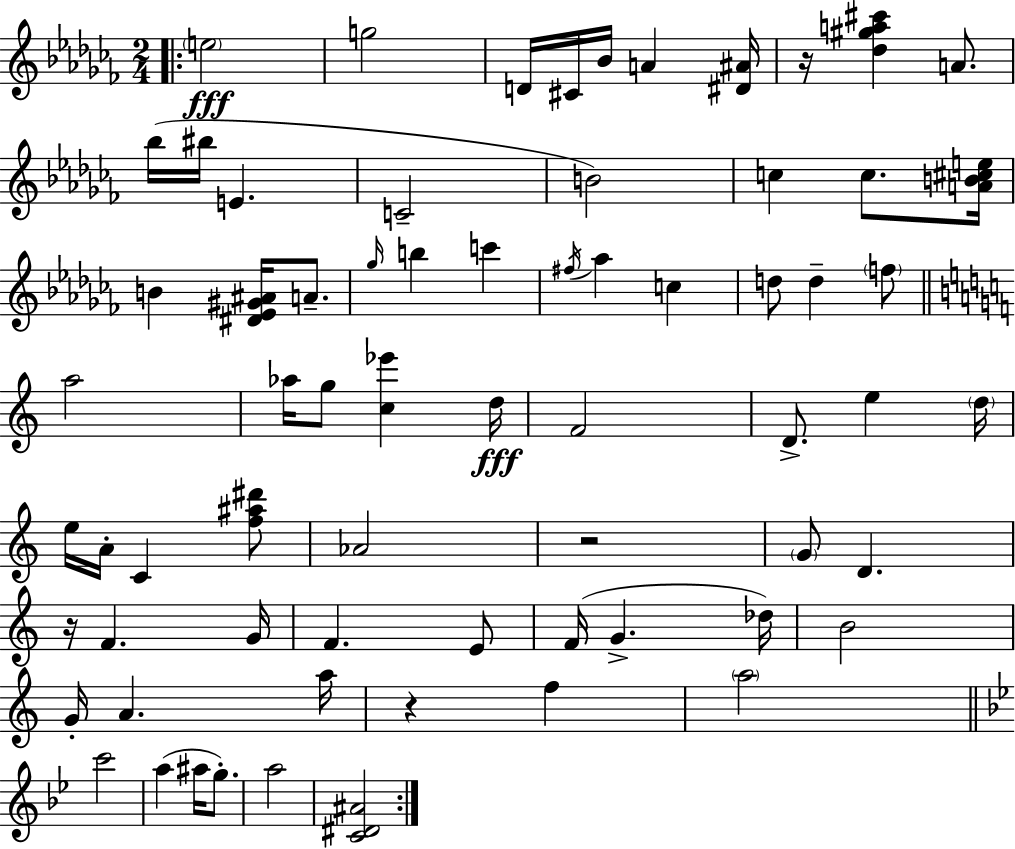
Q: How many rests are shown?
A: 4